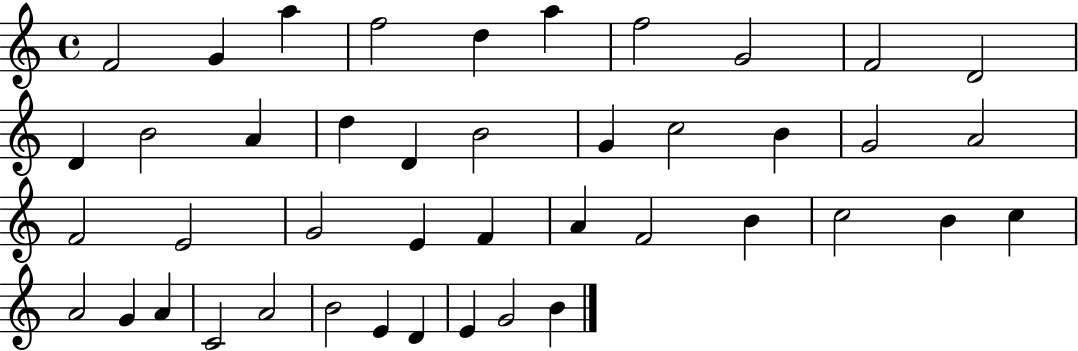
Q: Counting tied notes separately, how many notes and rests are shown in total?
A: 43